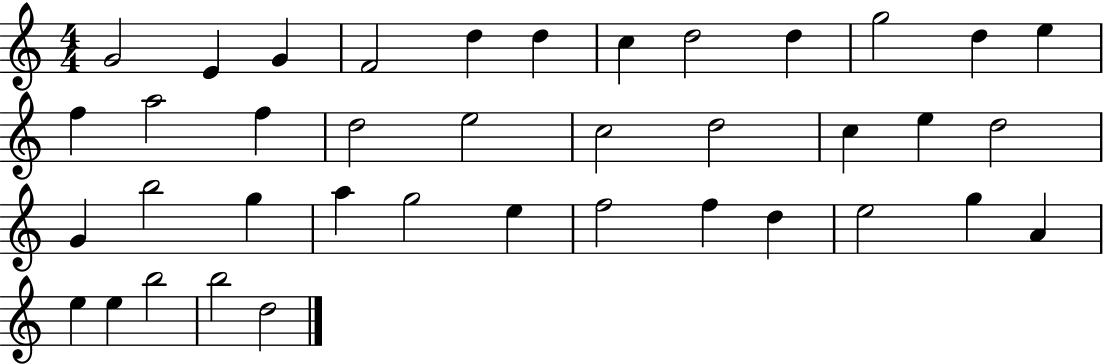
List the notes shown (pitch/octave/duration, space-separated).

G4/h E4/q G4/q F4/h D5/q D5/q C5/q D5/h D5/q G5/h D5/q E5/q F5/q A5/h F5/q D5/h E5/h C5/h D5/h C5/q E5/q D5/h G4/q B5/h G5/q A5/q G5/h E5/q F5/h F5/q D5/q E5/h G5/q A4/q E5/q E5/q B5/h B5/h D5/h